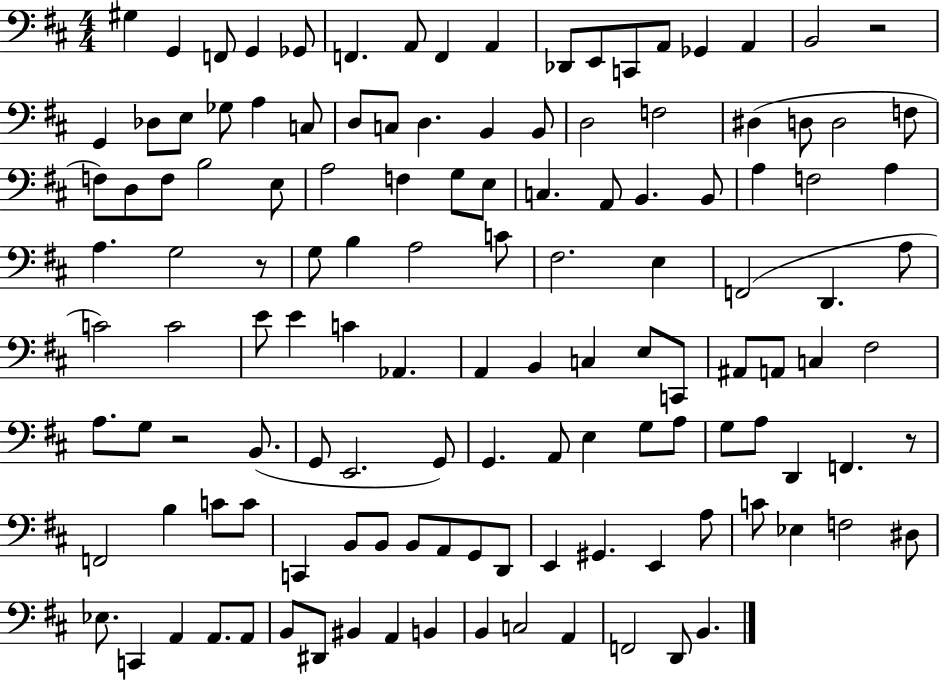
G#3/q G2/q F2/e G2/q Gb2/e F2/q. A2/e F2/q A2/q Db2/e E2/e C2/e A2/e Gb2/q A2/q B2/h R/h G2/q Db3/e E3/e Gb3/e A3/q C3/e D3/e C3/e D3/q. B2/q B2/e D3/h F3/h D#3/q D3/e D3/h F3/e F3/e D3/e F3/e B3/h E3/e A3/h F3/q G3/e E3/e C3/q. A2/e B2/q. B2/e A3/q F3/h A3/q A3/q. G3/h R/e G3/e B3/q A3/h C4/e F#3/h. E3/q F2/h D2/q. A3/e C4/h C4/h E4/e E4/q C4/q Ab2/q. A2/q B2/q C3/q E3/e C2/e A#2/e A2/e C3/q F#3/h A3/e. G3/e R/h B2/e. G2/e E2/h. G2/e G2/q. A2/e E3/q G3/e A3/e G3/e A3/e D2/q F2/q. R/e F2/h B3/q C4/e C4/e C2/q B2/e B2/e B2/e A2/e G2/e D2/e E2/q G#2/q. E2/q A3/e C4/e Eb3/q F3/h D#3/e Eb3/e. C2/q A2/q A2/e. A2/e B2/e D#2/e B#2/q A2/q B2/q B2/q C3/h A2/q F2/h D2/e B2/q.